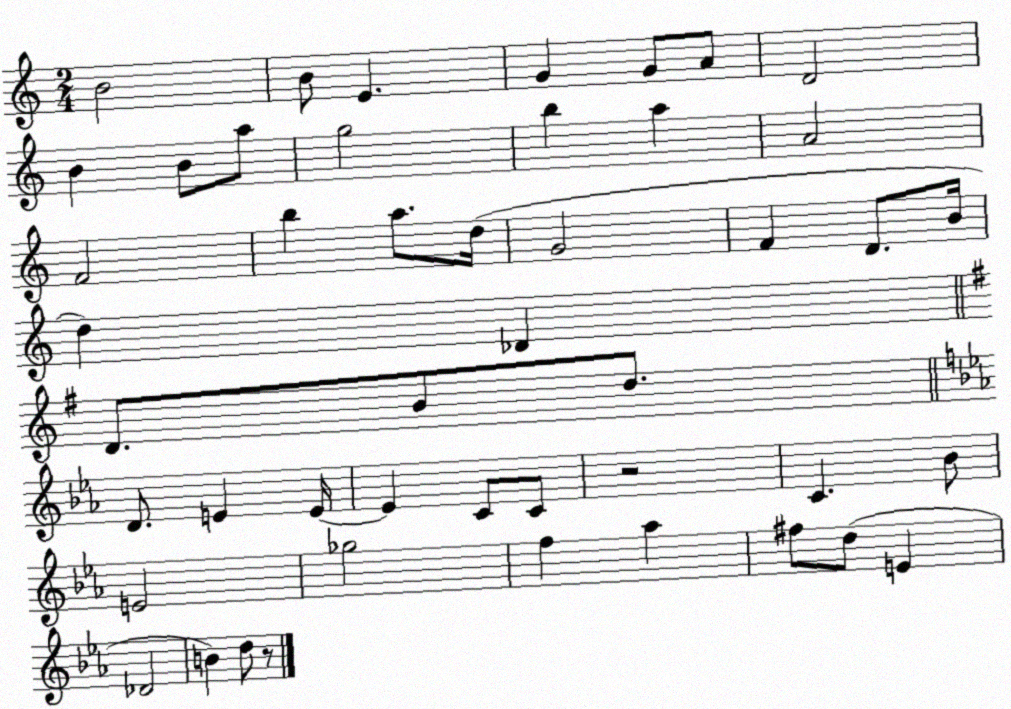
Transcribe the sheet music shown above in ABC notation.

X:1
T:
M:2/4
L:1/8
K:C
B4 | B E3 | G2 G A | D4 |
B2 B a | g4 | b2 a2 | A4 |
F4 | b2 a3/2 (d/2 | G4 | F2 D3/2 B/2 |
d2) _D2 ||
K:G
D3/2 B d3/2 ||
K:Cm
D3/2 =E2 =E/2- | =E2 C C | z4 | C3 B |
=E4 | _g4 | f2 a2 | ^f (d =E2 |
_D4 | =B2) d z |]